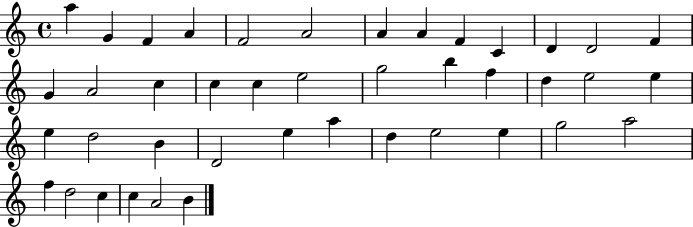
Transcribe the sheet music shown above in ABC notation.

X:1
T:
M:C
L:1/8
K:C
a2 G2 F2 A2 | F4 A4 | A2 A2 F2 C2 | D2 D4 F2 |
G2 A4 c2 | c2 c2 e4 | g4 b2 f2 | d2 e4 e2 |
e2 d4 B2 | D4 e2 a2 | d2 e4 e2 | g4 a4 |
f2 d4 c2 | c2 A4 B2 |]